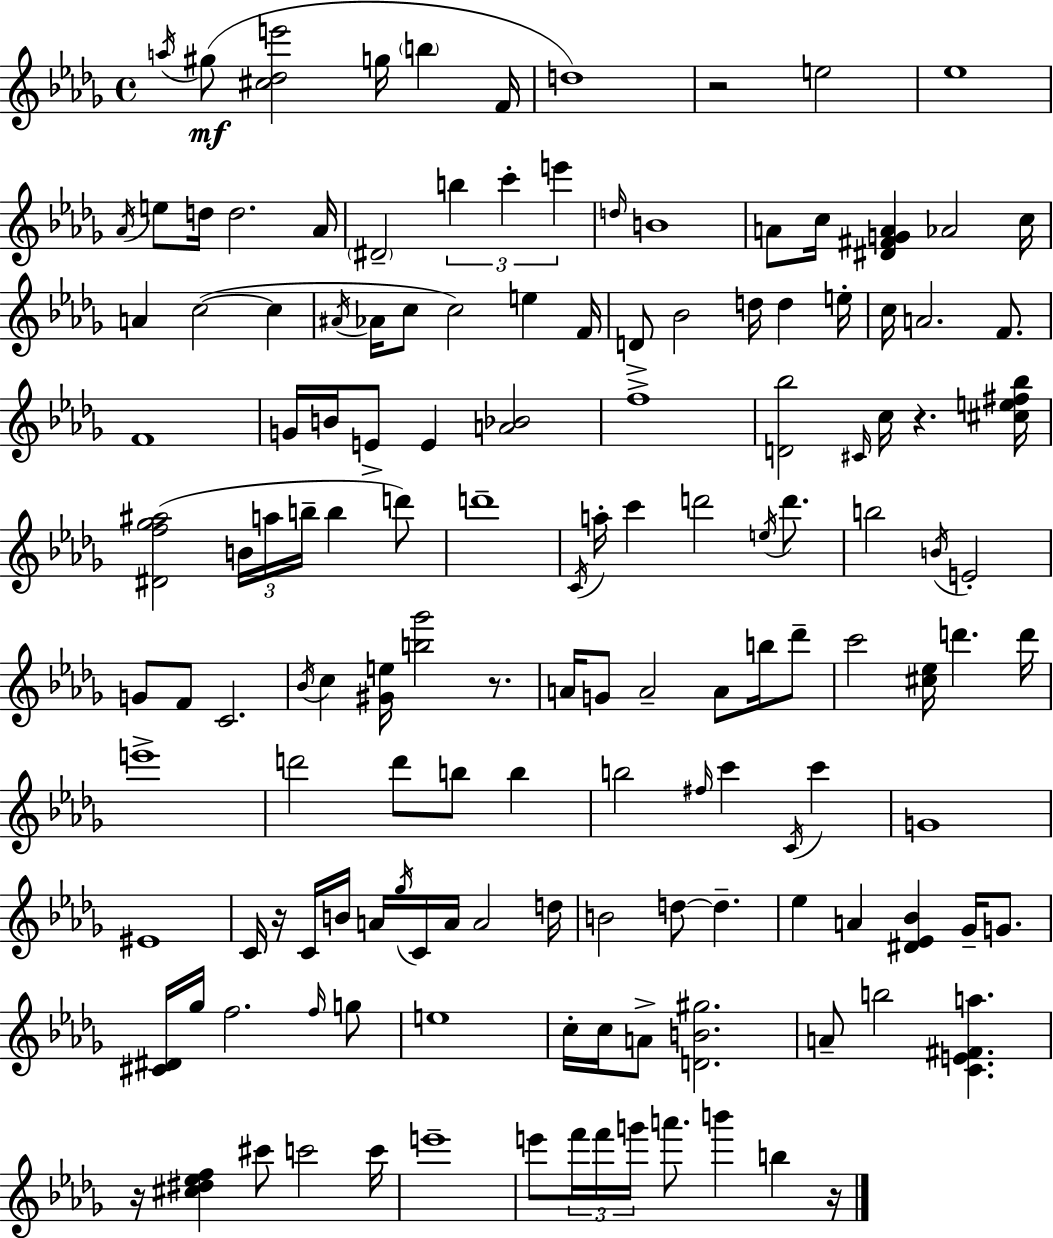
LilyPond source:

{
  \clef treble
  \time 4/4
  \defaultTimeSignature
  \key bes \minor
  \acciaccatura { a''16 }\mf gis''8( <cis'' des'' e'''>2 g''16 \parenthesize b''4 f'16 | d''1) | r2 e''2 | ees''1 | \break \acciaccatura { aes'16 } e''8 d''16 d''2. aes'16 | \parenthesize dis'2-- \tuplet 3/2 { b''4 c'''4-. e'''4 } | \grace { d''16 } b'1 | a'8 c''16 <dis' fis' g' a'>4 aes'2 c''16 | \break a'4 c''2~( c''4 | \acciaccatura { ais'16 } aes'16 c''8 c''2) e''4 f'16 | d'8-> bes'2 d''16 d''4 e''16-. | c''16 a'2. f'8. | \break f'1 | g'16 b'16 e'8-> e'4 <a' bes'>2 | f''1-> | <d' bes''>2 \grace { cis'16 } c''16 r4. <cis'' e'' fis'' bes''>16 | \break <dis' f'' ges'' ais''>2( \tuplet 3/2 { b'16 a''16 b''16-- } b''4 d'''8) | d'''1-- | \acciaccatura { c'16 } a''16-. c'''4 d'''2 \acciaccatura { e''16 } d'''8. | b''2 \acciaccatura { b'16 } e'2-. | \break g'8 f'8 c'2. | \acciaccatura { bes'16 } c''4 <gis' e''>16 <b'' ges'''>2 r8. | a'16 g'8 a'2-- a'8 b''16 des'''8-- | c'''2 <cis'' ees''>16 d'''4. d'''16 | \break e'''1-> | d'''2 d'''8 b''8 b''4 | b''2 \grace { fis''16 } c'''4 \acciaccatura { c'16 } c'''4 | g'1 | \break eis'1 | c'16 r16 c'16 b'16 a'16 \acciaccatura { ges''16 } c'16 a'16 a'2 d''16 | b'2 d''8~ d''4.-- | ees''4 a'4 <dis' ees' bes'>4 ges'16-- g'8. | \break <cis' dis'>16 ges''16 f''2. \grace { f''16 } g''8 | e''1 | c''16-. c''16 a'8-> <d' b' gis''>2. | a'8-- b''2 <c' e' fis' a''>4. | \break r16 <cis'' dis'' ees'' f''>4 cis'''8 c'''2 c'''16 | e'''1-- | e'''8 \tuplet 3/2 { f'''16 f'''16 g'''16 } a'''8. b'''4 b''4 r16 | \bar "|."
}